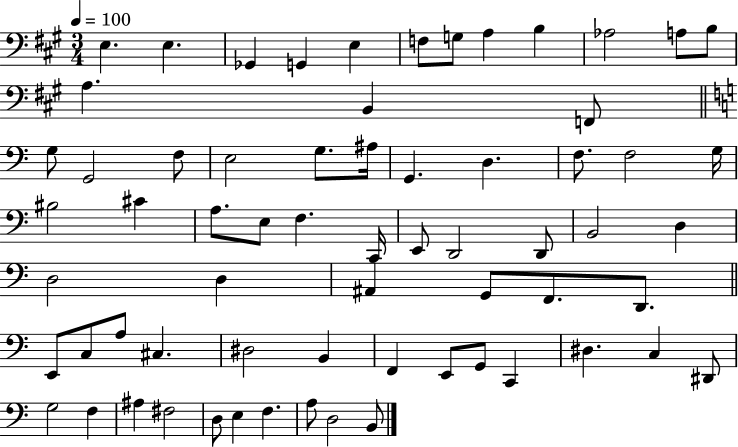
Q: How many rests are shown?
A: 0